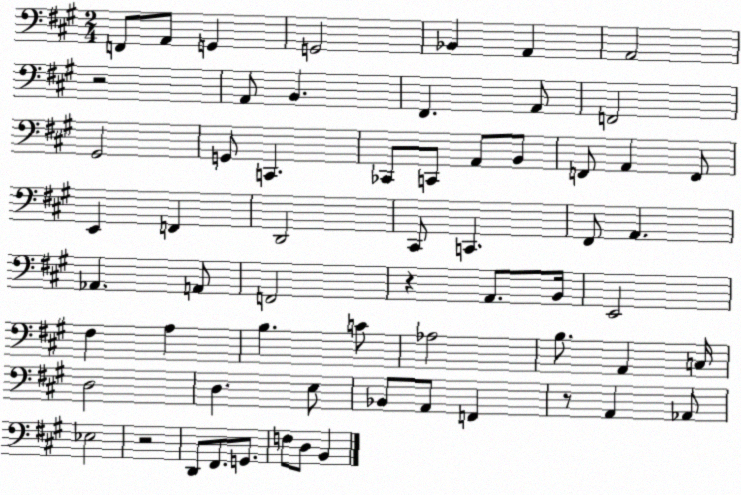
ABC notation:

X:1
T:
M:2/4
L:1/8
K:A clef=bass
=F,, A,, =G,,2 | =G,,4 | _B,,2 A,,2 | A,,4 |
z4 | A,, B,,3 | F,,3 A,, | =F,,4 |
G,,4 | =G,, =C,,3 | _C,, =C,, A,, B,, | =F,, A,,2 =F,, |
E,,2 =F,,2 | D,,4 | C,, =C,,3 | F,, A,,3 |
_A,,3 =A,, | =F,,4 | z2 A,,3/2 B,,/2 | E,,4 |
F,2 A,2 | B,3 =C | _A,4 | B,3/2 A,,2 =C,/2 |
D,4 | D,3 E, | _B,, A,, =F,,2 | z A,,2 _A,, |
_E,4 | z4 | D,, F,,3/2 =G,,3/2 | =F, D, B,,2 |]